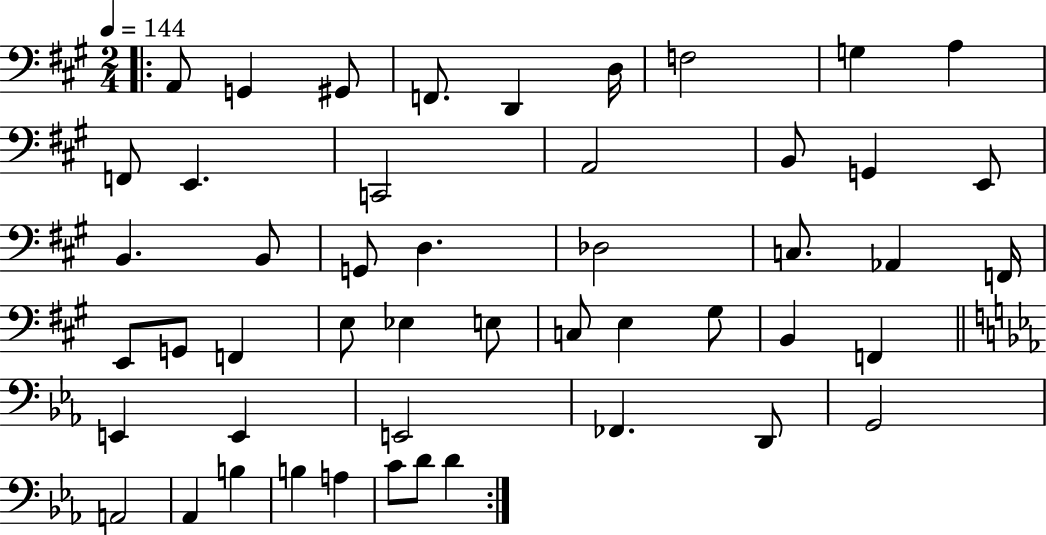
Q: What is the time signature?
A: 2/4